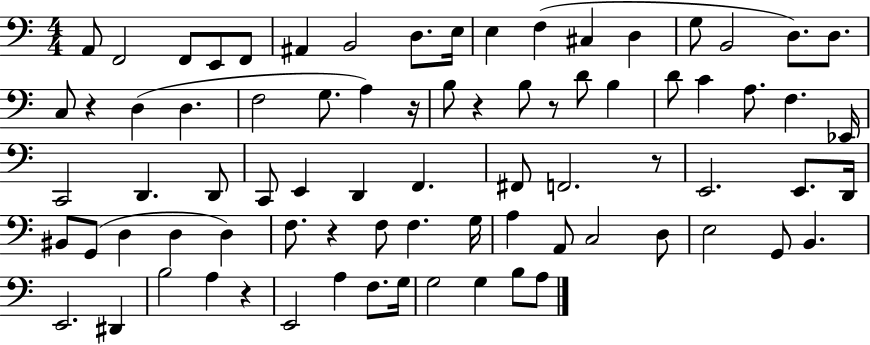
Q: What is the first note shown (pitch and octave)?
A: A2